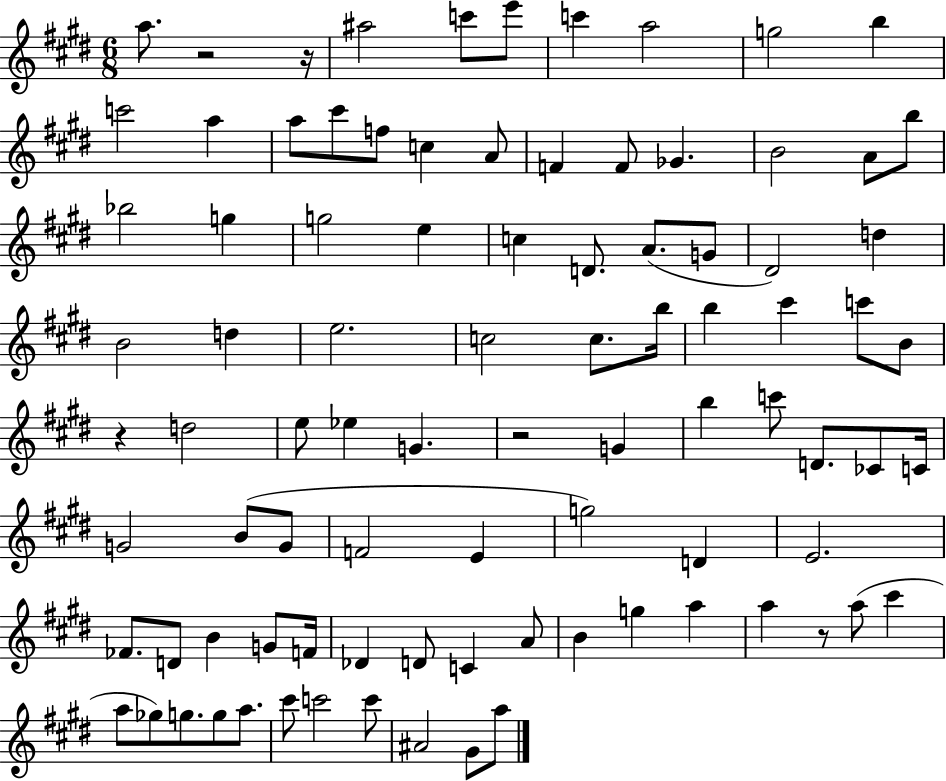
A5/e. R/h R/s A#5/h C6/e E6/e C6/q A5/h G5/h B5/q C6/h A5/q A5/e C#6/e F5/e C5/q A4/e F4/q F4/e Gb4/q. B4/h A4/e B5/e Bb5/h G5/q G5/h E5/q C5/q D4/e. A4/e. G4/e D#4/h D5/q B4/h D5/q E5/h. C5/h C5/e. B5/s B5/q C#6/q C6/e B4/e R/q D5/h E5/e Eb5/q G4/q. R/h G4/q B5/q C6/e D4/e. Cb4/e C4/s G4/h B4/e G4/e F4/h E4/q G5/h D4/q E4/h. Fb4/e. D4/e B4/q G4/e F4/s Db4/q D4/e C4/q A4/e B4/q G5/q A5/q A5/q R/e A5/e C#6/q A5/e Gb5/e G5/e. G5/e A5/e. C#6/e C6/h C6/e A#4/h G#4/e A5/e